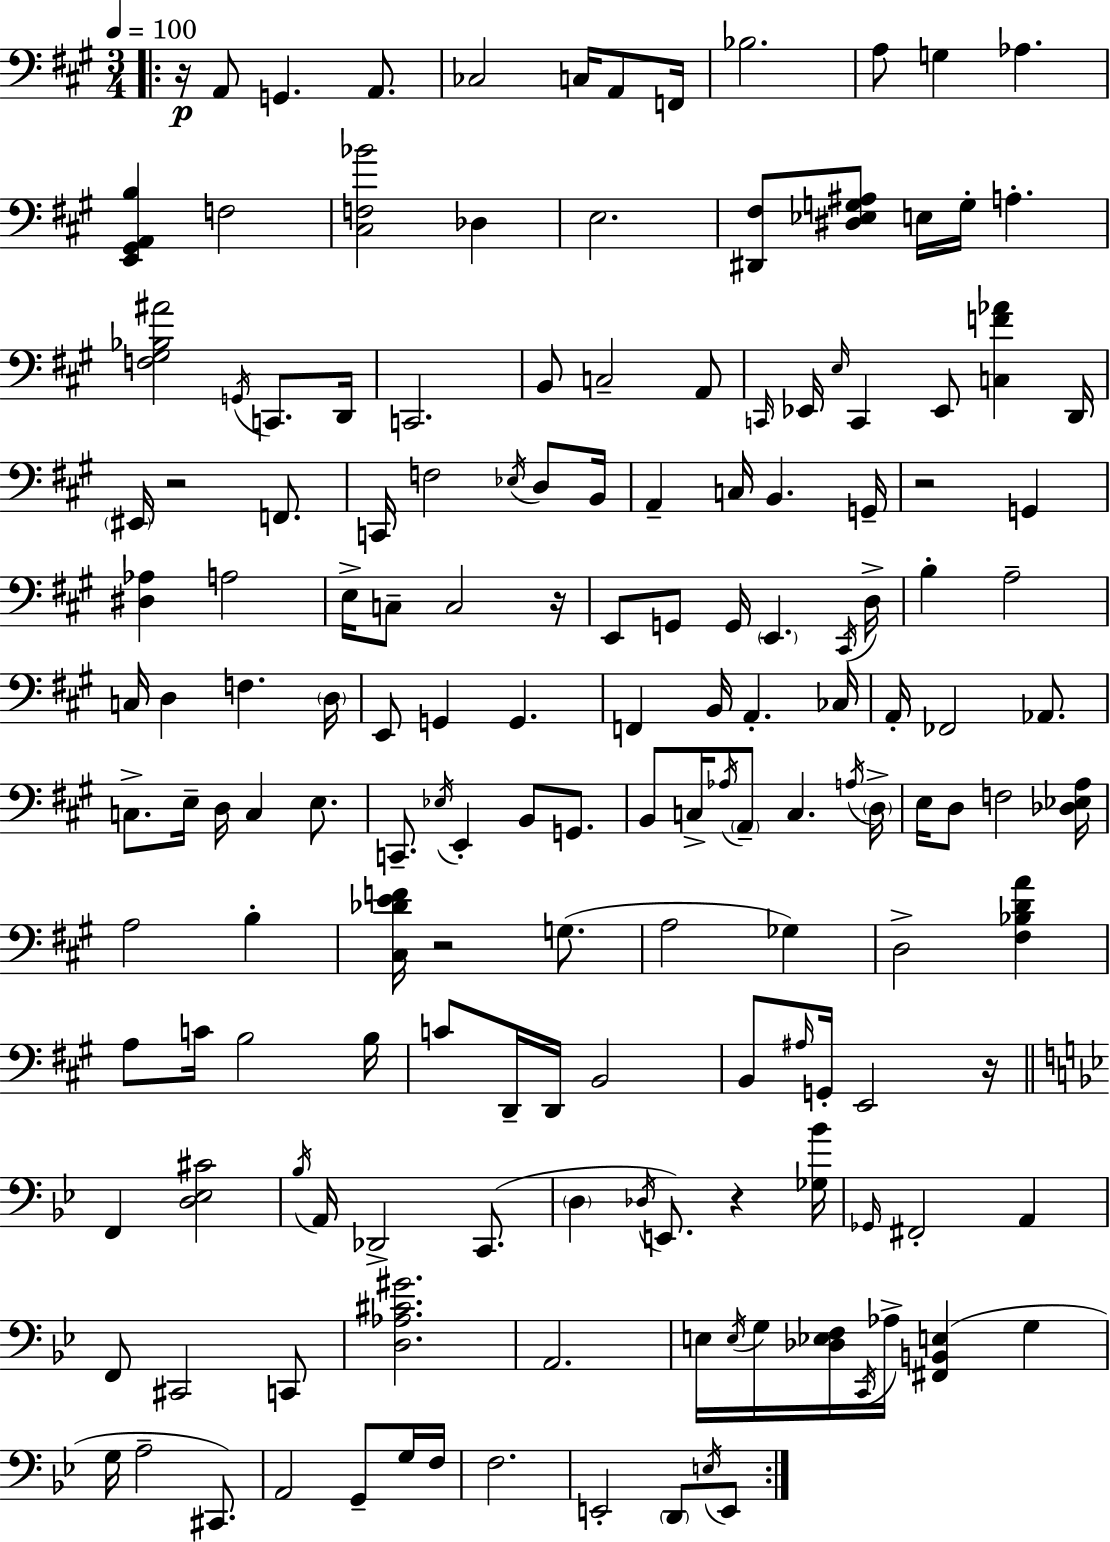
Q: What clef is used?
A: bass